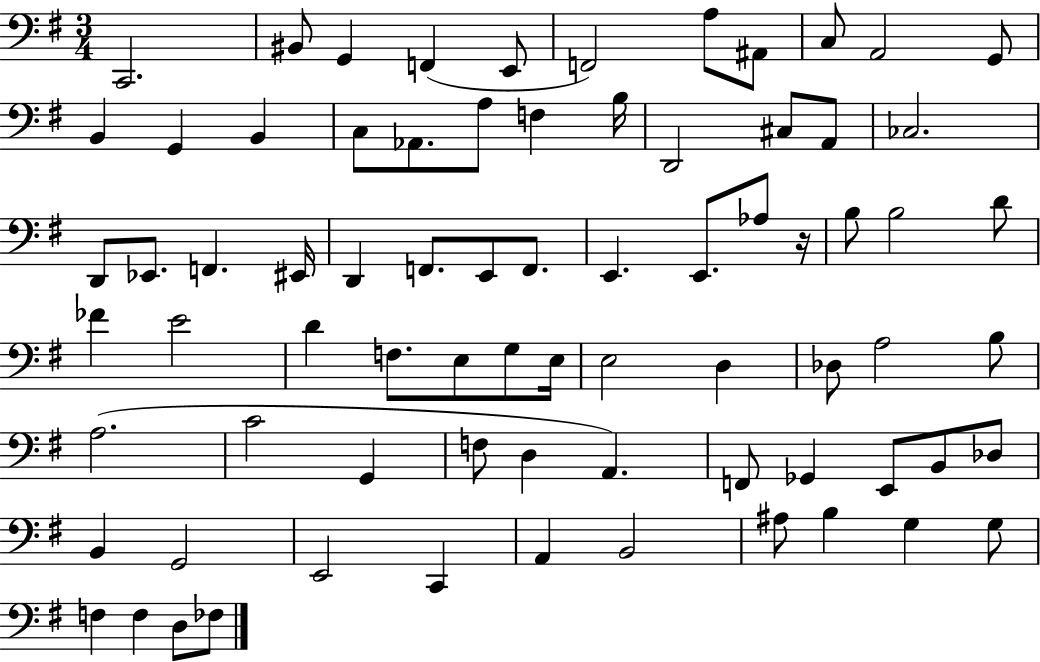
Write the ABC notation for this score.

X:1
T:
M:3/4
L:1/8
K:G clef=bass
C,,6 | ^B,, G,,2 (=F,,2 E,, | =F,,4) A, ^A,, | C, A,,4 G,, |
B,,2 G,,2 B,,2 | C, _A,,3/2 =A, =F,2 B,/2 | D,,4 ^C, A,, | _C,6 |
D,, _E,,3/2 =F,,3 ^E,,/2 | D,,2 =F,,3/2 E,, =F,,3/2 | E,,3 E,,3/2 _A, z/2 | B, B,4 D |
_F2 E4 | D2 =F,3/2 E, G, E,/2 | E,4 D,2 | _D, A,4 B, |
(A,6 | C4 G,,2 | =F, D,2 A,,3) | =F,, _G,,2 E,, B,, _D, |
B,,2 G,,4 | E,,4 C,,2 | A,,2 B,,4 | ^A, B,2 G,2 G, |
=F,2 =F,2 D, _F, |]